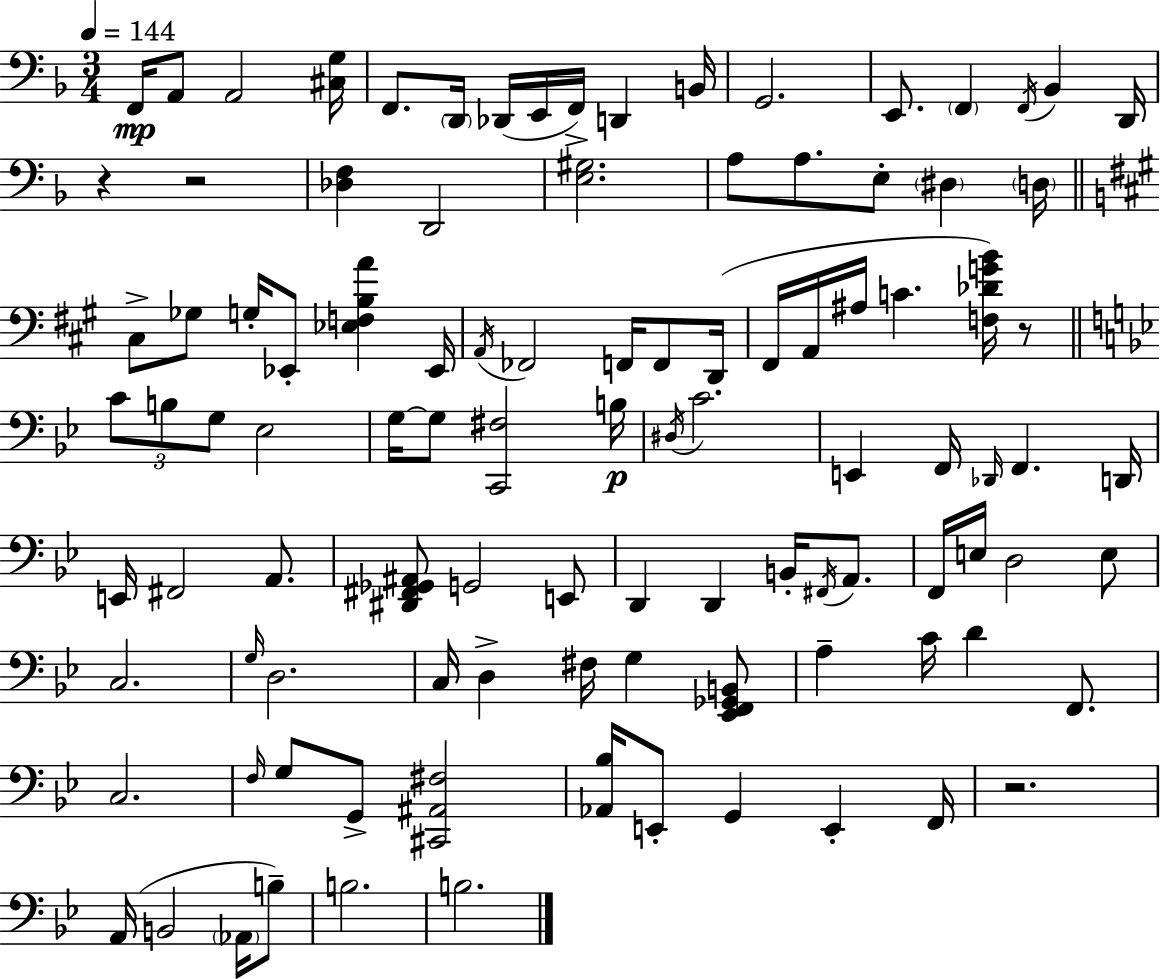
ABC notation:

X:1
T:
M:3/4
L:1/8
Q:1/4=144
K:F clef=bass
!mp!F,,/2 A,, A,,4 [^C,G,]/2 | F,,3/2 D,,/2 (_D,,/2 E,,/2 !accent!F,,/2) =D,,2 =B,,/2 | G,,6 | E,,3/2 F,,2 {/F,,/2} B,,2 D,,/2 |
z2 z4 | [_D,F,]2 =D,,4 | [E,^G,]6 | A, A,3/2 .E, ^D,2 =D,/2 ||
K:A clef=bass
!accent!C, _G, .=G,/2 ._E,, [_E,=F,B,A]2 _E,,/2 | {/A,,/2} _F,,4 =F,,/2 =F,, (D,,/2 | F,,/2 A,,/2 ^A,/2 =C3 [=F,_D=GB]/2) z ||
K:Bb clef=bass
(3C =B, G, E,4 | G,/2- G, [C,,^F,]4 !p!=B,/2 | {/^D,/2} C6 | =E,,2 F,,/2 {_D,,/2} F,,3 =D,,/2 |
=E,,/2 ^F,,4 A,,3/2 | [^D,,^F,,_G,,^A,,] =G,,4 =E,, | D,,2 D,,2 .=B,,/2 {/^F,,/2} A,,3/2 | F,,/2 =E,/2 D,4 =E, |
C,6 | {G,/2} D,6 | C,/2 !accent!D,2 ^F,/2 G,2 [E,,=F,,_G,,=B,,] | !tenuto!A,2 C/2 D2 F,,3/2 |
C,6 | {F,/2} G, !accent!G,, [^C,,^A,,^F,]4 | [_A,,B,]/2 .=E,, G,,2 .=E,,2 F,,/2 | z6 |
(A,,/2 =B,,4 _A,,/2 !tenuto!=B,) | =B,6 | =B,6 |]